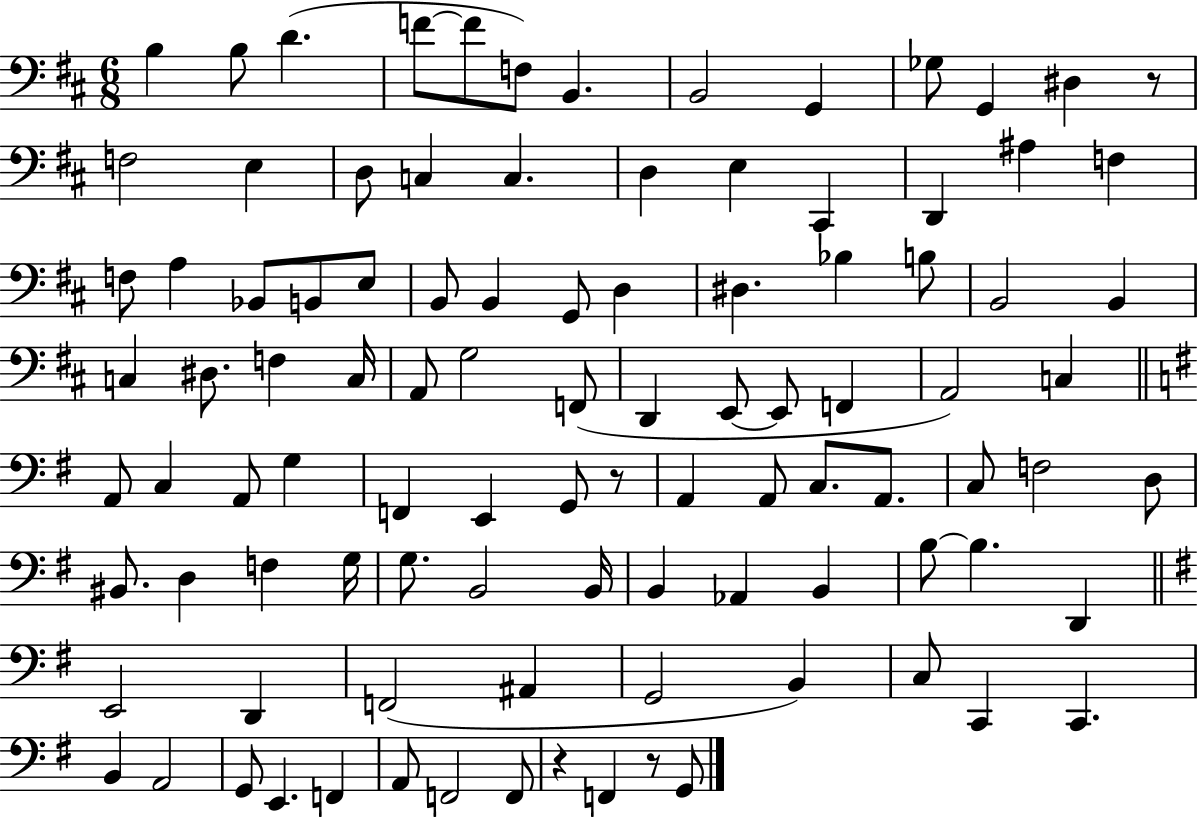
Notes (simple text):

B3/q B3/e D4/q. F4/e F4/e F3/e B2/q. B2/h G2/q Gb3/e G2/q D#3/q R/e F3/h E3/q D3/e C3/q C3/q. D3/q E3/q C#2/q D2/q A#3/q F3/q F3/e A3/q Bb2/e B2/e E3/e B2/e B2/q G2/e D3/q D#3/q. Bb3/q B3/e B2/h B2/q C3/q D#3/e. F3/q C3/s A2/e G3/h F2/e D2/q E2/e E2/e F2/q A2/h C3/q A2/e C3/q A2/e G3/q F2/q E2/q G2/e R/e A2/q A2/e C3/e. A2/e. C3/e F3/h D3/e B#2/e. D3/q F3/q G3/s G3/e. B2/h B2/s B2/q Ab2/q B2/q B3/e B3/q. D2/q E2/h D2/q F2/h A#2/q G2/h B2/q C3/e C2/q C2/q. B2/q A2/h G2/e E2/q. F2/q A2/e F2/h F2/e R/q F2/q R/e G2/e